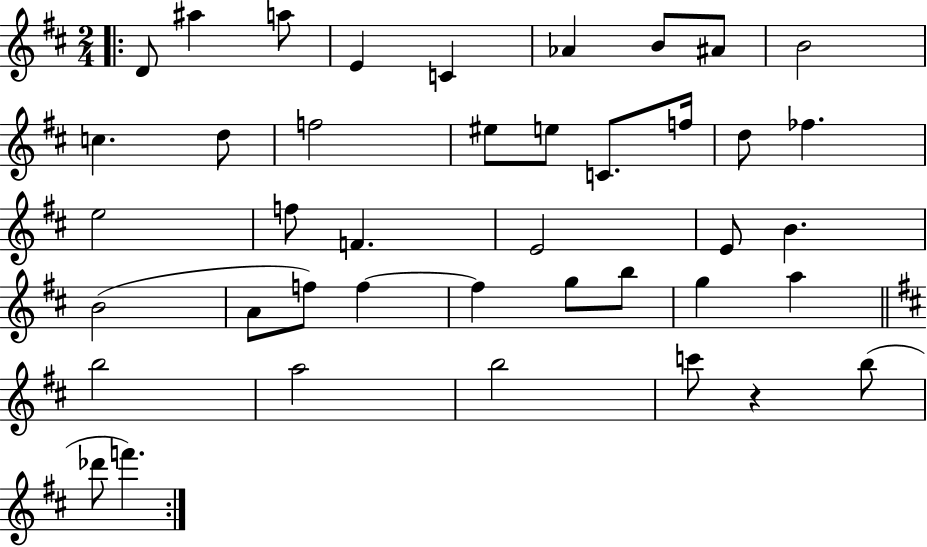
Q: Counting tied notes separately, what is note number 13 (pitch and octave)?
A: E#5